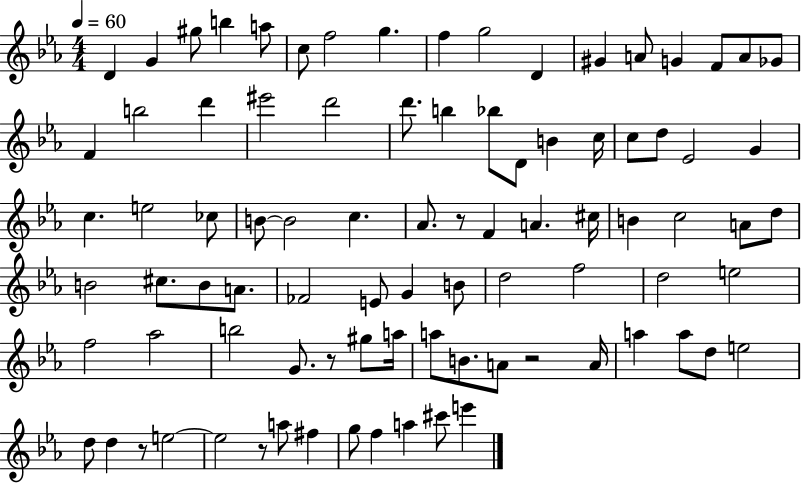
X:1
T:
M:4/4
L:1/8
Q:1/4=60
K:Eb
D2 G2 ^g =b2 =a | c f4 g3 | f2 g4 D2 | ^G2 =A =G2 F =A _G |
F2 =b4 d'2 | ^e'4 d'4 | d'3/2 =b2 _b D =B2 c/2 | c d E4 G2 |
c3 =e4 _c | =B- =B4 c3 | A3/2 z F2 =A3 ^c/2 | =B2 c4 =A d |
=B4 ^c3/2 =B =A3/2 | _F4 =E G2 =B | d4 f4 | d4 =e4 |
f4 a4 | =b4 G3/2 z ^g =a/2 | =a =B3/2 =A z4 =A/2 | =a2 =a d =e4 |
d d2 z =e4- | =e4 z =a ^f2 | g f2 =a2 ^c' =e'2 |]